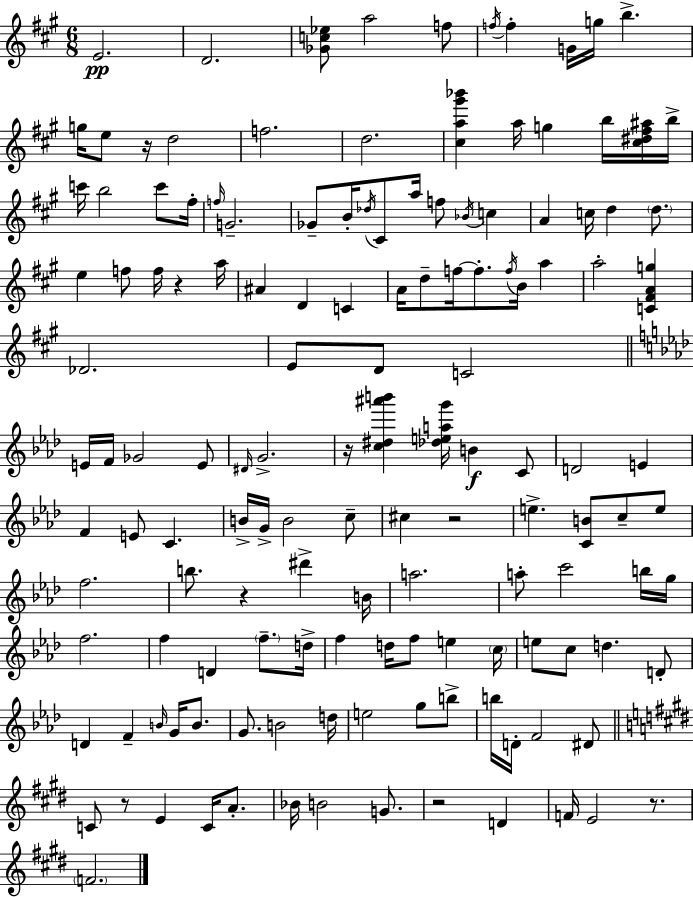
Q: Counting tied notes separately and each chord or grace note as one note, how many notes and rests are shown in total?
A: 140